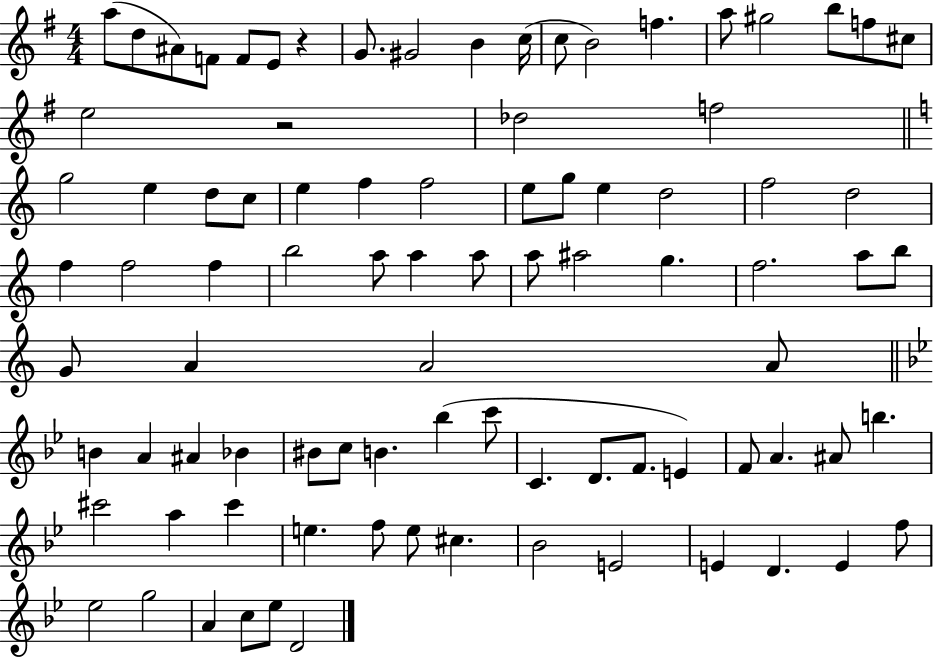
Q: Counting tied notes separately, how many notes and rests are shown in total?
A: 89